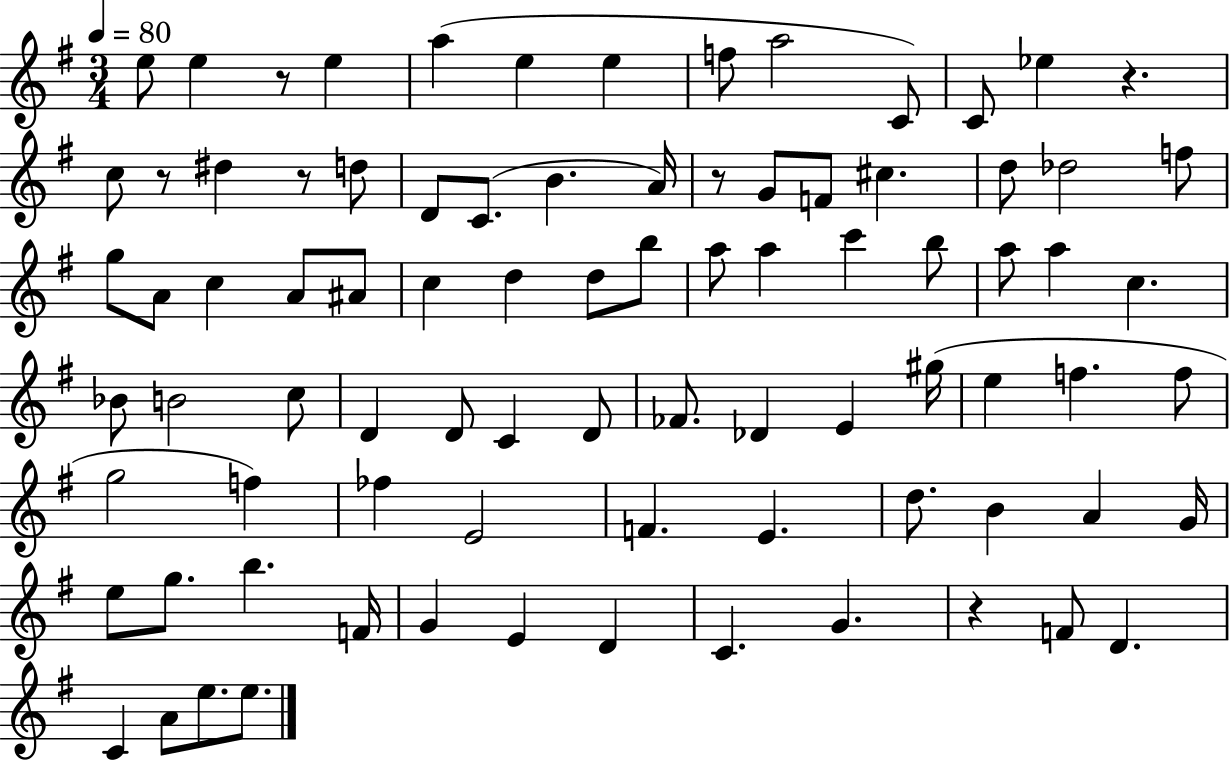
X:1
T:
M:3/4
L:1/8
Q:1/4=80
K:G
e e2 z e2 | (a2 e2 e2 | =f a4 C) | C _e2 z3 |
c z ^d2 z =d | D (C3/2 B3 A/2) | z G =F ^c3 | d _d4 =f |
g A c2 A ^A | c2 d2 d b | a a2 c'2 b | a a2 c3 |
_B =B4 c | D2 D C2 D | _F3/2 _D2 E2 (^g/2 | e2 =f3 =f |
g4 =f2) | _f2 E4 | =F3 E3 | d3/2 B2 A2 G/2 |
e g3/2 b3 =F/2 | G2 E2 D2 | C3 G3 | z2 =F D3 |
C2 A e3/2 e3/2 |]